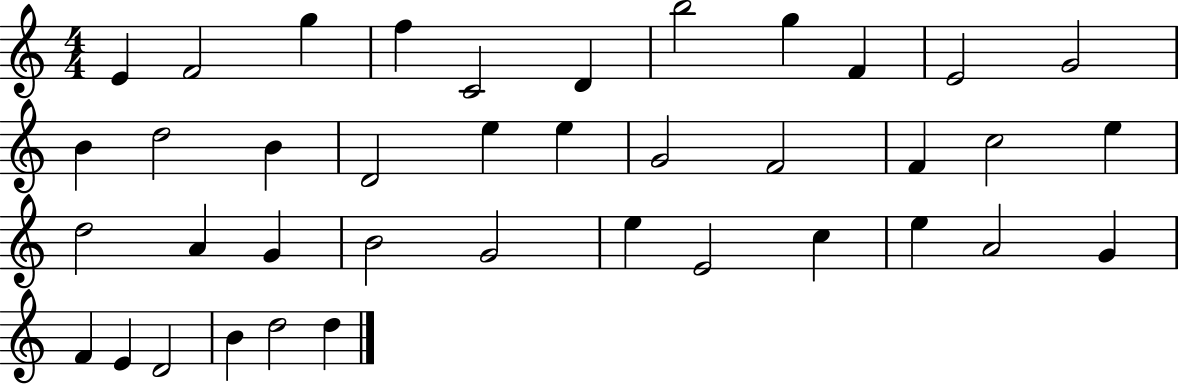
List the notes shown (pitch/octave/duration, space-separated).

E4/q F4/h G5/q F5/q C4/h D4/q B5/h G5/q F4/q E4/h G4/h B4/q D5/h B4/q D4/h E5/q E5/q G4/h F4/h F4/q C5/h E5/q D5/h A4/q G4/q B4/h G4/h E5/q E4/h C5/q E5/q A4/h G4/q F4/q E4/q D4/h B4/q D5/h D5/q